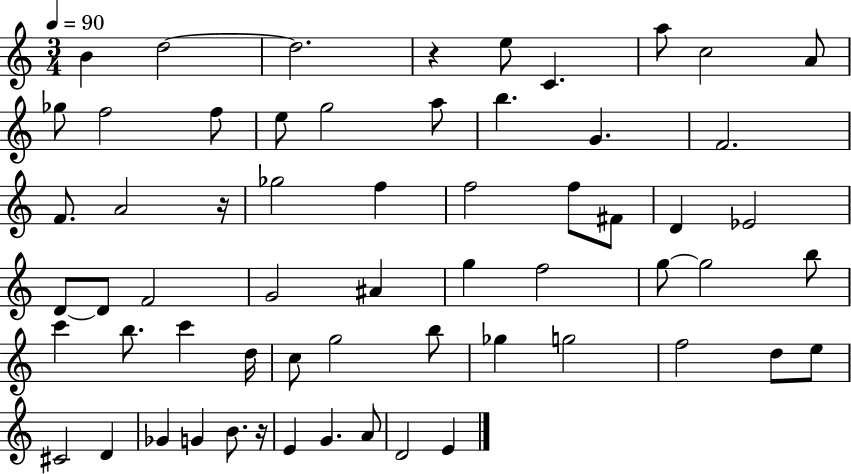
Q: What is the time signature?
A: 3/4